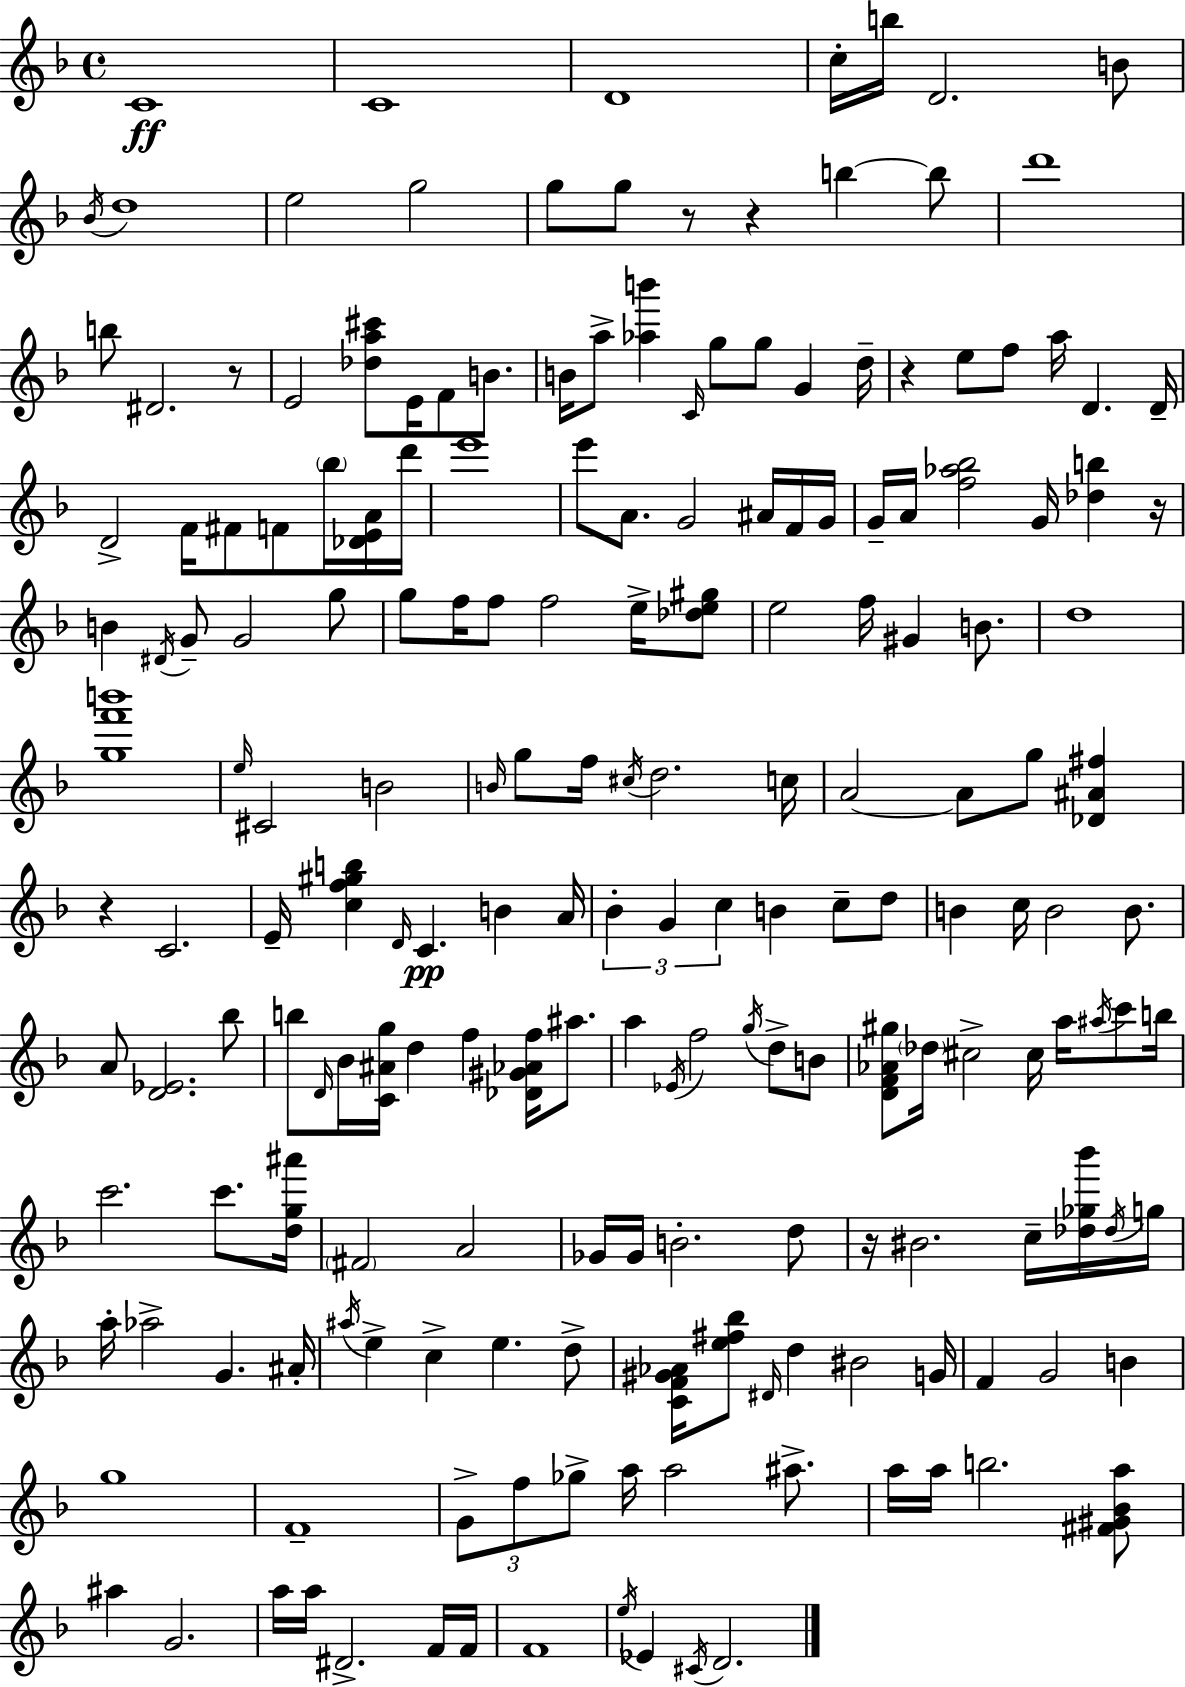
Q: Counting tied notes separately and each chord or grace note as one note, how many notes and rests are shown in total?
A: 190